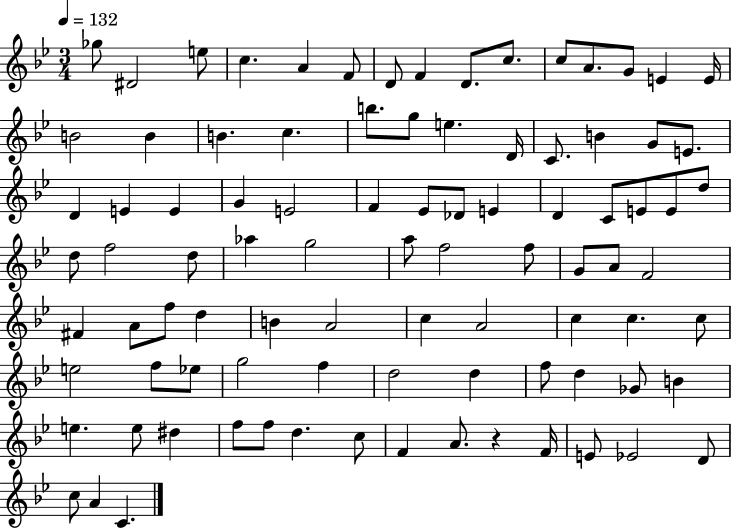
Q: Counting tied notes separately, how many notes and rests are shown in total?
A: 91